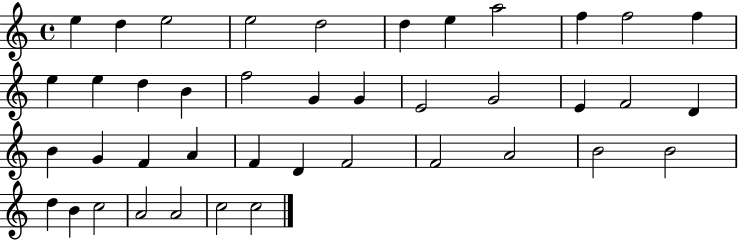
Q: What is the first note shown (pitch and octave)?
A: E5